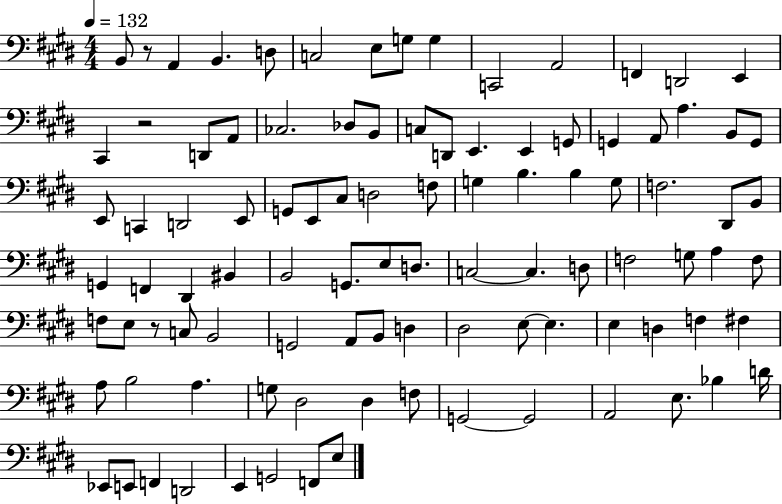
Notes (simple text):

B2/e R/e A2/q B2/q. D3/e C3/h E3/e G3/e G3/q C2/h A2/h F2/q D2/h E2/q C#2/q R/h D2/e A2/e Cb3/h. Db3/e B2/e C3/e D2/e E2/q. E2/q G2/e G2/q A2/e A3/q. B2/e G2/e E2/e C2/q D2/h E2/e G2/e E2/e C#3/e D3/h F3/e G3/q B3/q. B3/q G3/e F3/h. D#2/e B2/e G2/q F2/q D#2/q B#2/q B2/h G2/e. E3/e D3/e. C3/h C3/q. D3/e F3/h G3/e A3/q F3/e F3/e E3/e R/e C3/e B2/h G2/h A2/e B2/e D3/q D#3/h E3/e E3/q. E3/q D3/q F3/q F#3/q A3/e B3/h A3/q. G3/e D#3/h D#3/q F3/e G2/h G2/h A2/h E3/e. Bb3/q D4/s Eb2/e E2/e F2/q D2/h E2/q G2/h F2/e E3/e